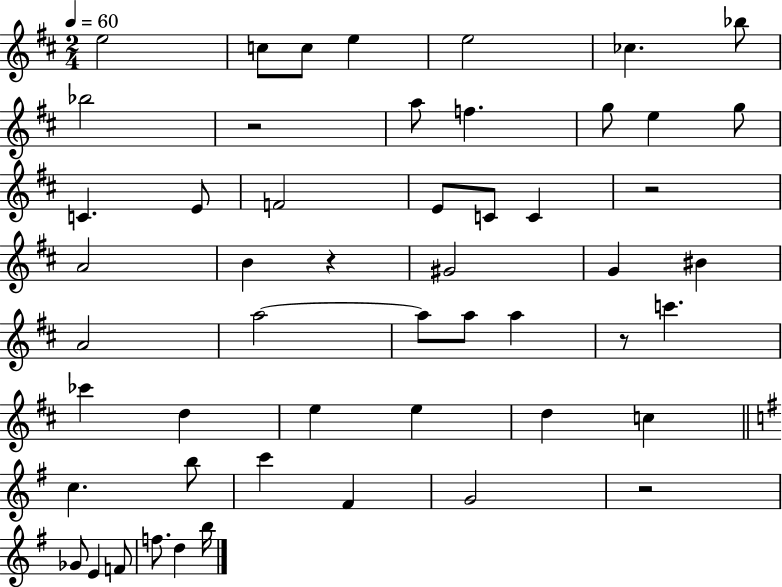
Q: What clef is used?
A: treble